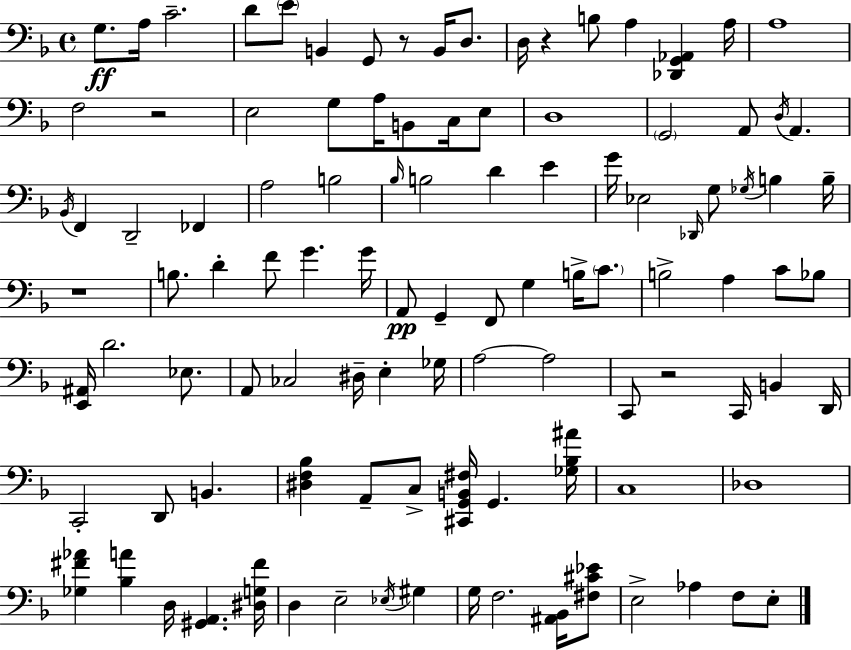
G3/e. A3/s C4/h. D4/e E4/e B2/q G2/e R/e B2/s D3/e. D3/s R/q B3/e A3/q [Db2,G2,Ab2]/q A3/s A3/w F3/h R/h E3/h G3/e A3/s B2/e C3/s E3/e D3/w G2/h A2/e {D3/s} A2/q. {Bb2/s} F2/q D2/h Fb2/q A3/h B3/h {Bb3/s} B3/h D4/q E4/q G4/s Eb3/h {Db2/s} G3/e {Gb3/s} B3/q B3/s R/w B3/e. D4/q F4/e G4/q. G4/s A2/e G2/q F2/e G3/q B3/s C4/e. B3/h A3/q C4/e Bb3/e [E2,A#2]/s D4/h. Eb3/e. A2/e Cb3/h D#3/s E3/q Gb3/s A3/h A3/h C2/e R/h C2/s B2/q D2/s C2/h D2/e B2/q. [D#3,F3,Bb3]/q A2/e C3/e [C#2,G2,B2,F#3]/s G2/q. [Gb3,Bb3,A#4]/s C3/w Db3/w [Gb3,F#4,Ab4]/q [Bb3,A4]/q D3/s [G#2,A2]/q. [D#3,G3,F#4]/s D3/q E3/h {Eb3/s} G#3/q G3/s F3/h. [A#2,Bb2]/s [F#3,C#4,Eb4]/e E3/h Ab3/q F3/e E3/e